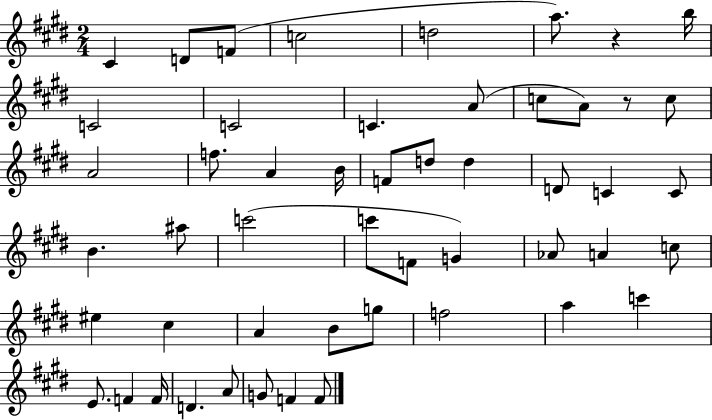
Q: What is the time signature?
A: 2/4